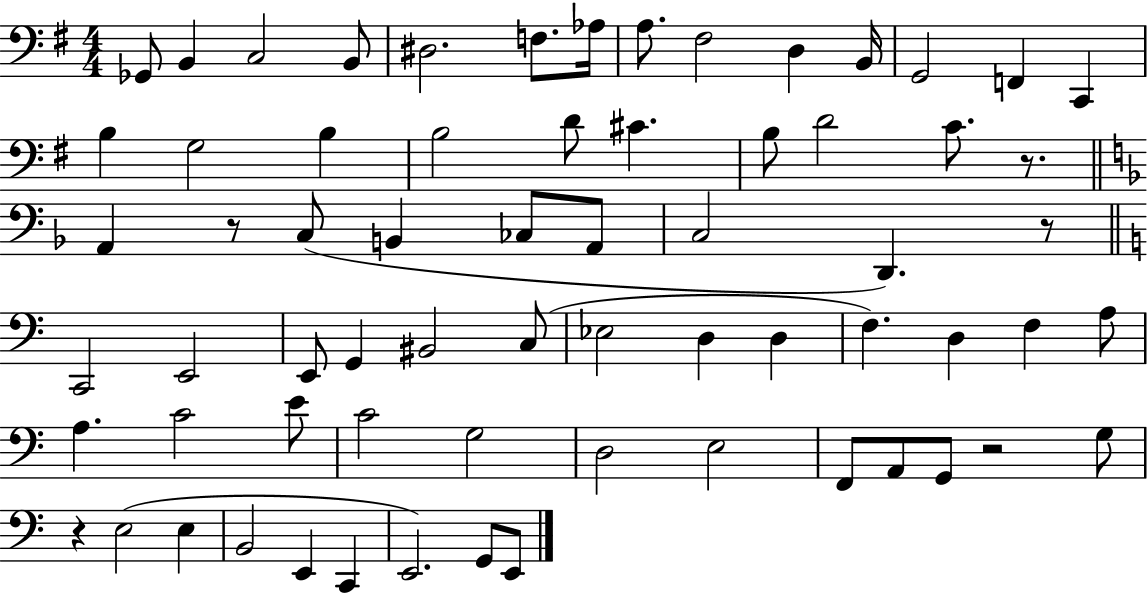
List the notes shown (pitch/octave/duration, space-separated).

Gb2/e B2/q C3/h B2/e D#3/h. F3/e. Ab3/s A3/e. F#3/h D3/q B2/s G2/h F2/q C2/q B3/q G3/h B3/q B3/h D4/e C#4/q. B3/e D4/h C4/e. R/e. A2/q R/e C3/e B2/q Cb3/e A2/e C3/h D2/q. R/e C2/h E2/h E2/e G2/q B#2/h C3/e Eb3/h D3/q D3/q F3/q. D3/q F3/q A3/e A3/q. C4/h E4/e C4/h G3/h D3/h E3/h F2/e A2/e G2/e R/h G3/e R/q E3/h E3/q B2/h E2/q C2/q E2/h. G2/e E2/e